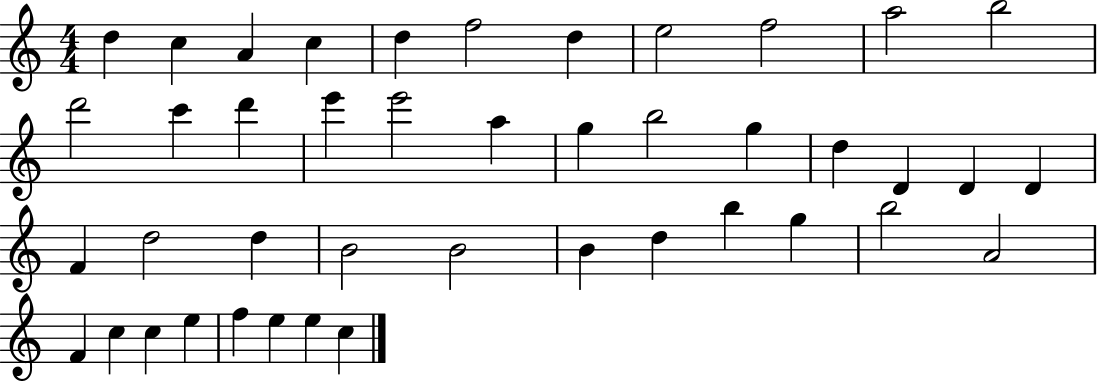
{
  \clef treble
  \numericTimeSignature
  \time 4/4
  \key c \major
  d''4 c''4 a'4 c''4 | d''4 f''2 d''4 | e''2 f''2 | a''2 b''2 | \break d'''2 c'''4 d'''4 | e'''4 e'''2 a''4 | g''4 b''2 g''4 | d''4 d'4 d'4 d'4 | \break f'4 d''2 d''4 | b'2 b'2 | b'4 d''4 b''4 g''4 | b''2 a'2 | \break f'4 c''4 c''4 e''4 | f''4 e''4 e''4 c''4 | \bar "|."
}